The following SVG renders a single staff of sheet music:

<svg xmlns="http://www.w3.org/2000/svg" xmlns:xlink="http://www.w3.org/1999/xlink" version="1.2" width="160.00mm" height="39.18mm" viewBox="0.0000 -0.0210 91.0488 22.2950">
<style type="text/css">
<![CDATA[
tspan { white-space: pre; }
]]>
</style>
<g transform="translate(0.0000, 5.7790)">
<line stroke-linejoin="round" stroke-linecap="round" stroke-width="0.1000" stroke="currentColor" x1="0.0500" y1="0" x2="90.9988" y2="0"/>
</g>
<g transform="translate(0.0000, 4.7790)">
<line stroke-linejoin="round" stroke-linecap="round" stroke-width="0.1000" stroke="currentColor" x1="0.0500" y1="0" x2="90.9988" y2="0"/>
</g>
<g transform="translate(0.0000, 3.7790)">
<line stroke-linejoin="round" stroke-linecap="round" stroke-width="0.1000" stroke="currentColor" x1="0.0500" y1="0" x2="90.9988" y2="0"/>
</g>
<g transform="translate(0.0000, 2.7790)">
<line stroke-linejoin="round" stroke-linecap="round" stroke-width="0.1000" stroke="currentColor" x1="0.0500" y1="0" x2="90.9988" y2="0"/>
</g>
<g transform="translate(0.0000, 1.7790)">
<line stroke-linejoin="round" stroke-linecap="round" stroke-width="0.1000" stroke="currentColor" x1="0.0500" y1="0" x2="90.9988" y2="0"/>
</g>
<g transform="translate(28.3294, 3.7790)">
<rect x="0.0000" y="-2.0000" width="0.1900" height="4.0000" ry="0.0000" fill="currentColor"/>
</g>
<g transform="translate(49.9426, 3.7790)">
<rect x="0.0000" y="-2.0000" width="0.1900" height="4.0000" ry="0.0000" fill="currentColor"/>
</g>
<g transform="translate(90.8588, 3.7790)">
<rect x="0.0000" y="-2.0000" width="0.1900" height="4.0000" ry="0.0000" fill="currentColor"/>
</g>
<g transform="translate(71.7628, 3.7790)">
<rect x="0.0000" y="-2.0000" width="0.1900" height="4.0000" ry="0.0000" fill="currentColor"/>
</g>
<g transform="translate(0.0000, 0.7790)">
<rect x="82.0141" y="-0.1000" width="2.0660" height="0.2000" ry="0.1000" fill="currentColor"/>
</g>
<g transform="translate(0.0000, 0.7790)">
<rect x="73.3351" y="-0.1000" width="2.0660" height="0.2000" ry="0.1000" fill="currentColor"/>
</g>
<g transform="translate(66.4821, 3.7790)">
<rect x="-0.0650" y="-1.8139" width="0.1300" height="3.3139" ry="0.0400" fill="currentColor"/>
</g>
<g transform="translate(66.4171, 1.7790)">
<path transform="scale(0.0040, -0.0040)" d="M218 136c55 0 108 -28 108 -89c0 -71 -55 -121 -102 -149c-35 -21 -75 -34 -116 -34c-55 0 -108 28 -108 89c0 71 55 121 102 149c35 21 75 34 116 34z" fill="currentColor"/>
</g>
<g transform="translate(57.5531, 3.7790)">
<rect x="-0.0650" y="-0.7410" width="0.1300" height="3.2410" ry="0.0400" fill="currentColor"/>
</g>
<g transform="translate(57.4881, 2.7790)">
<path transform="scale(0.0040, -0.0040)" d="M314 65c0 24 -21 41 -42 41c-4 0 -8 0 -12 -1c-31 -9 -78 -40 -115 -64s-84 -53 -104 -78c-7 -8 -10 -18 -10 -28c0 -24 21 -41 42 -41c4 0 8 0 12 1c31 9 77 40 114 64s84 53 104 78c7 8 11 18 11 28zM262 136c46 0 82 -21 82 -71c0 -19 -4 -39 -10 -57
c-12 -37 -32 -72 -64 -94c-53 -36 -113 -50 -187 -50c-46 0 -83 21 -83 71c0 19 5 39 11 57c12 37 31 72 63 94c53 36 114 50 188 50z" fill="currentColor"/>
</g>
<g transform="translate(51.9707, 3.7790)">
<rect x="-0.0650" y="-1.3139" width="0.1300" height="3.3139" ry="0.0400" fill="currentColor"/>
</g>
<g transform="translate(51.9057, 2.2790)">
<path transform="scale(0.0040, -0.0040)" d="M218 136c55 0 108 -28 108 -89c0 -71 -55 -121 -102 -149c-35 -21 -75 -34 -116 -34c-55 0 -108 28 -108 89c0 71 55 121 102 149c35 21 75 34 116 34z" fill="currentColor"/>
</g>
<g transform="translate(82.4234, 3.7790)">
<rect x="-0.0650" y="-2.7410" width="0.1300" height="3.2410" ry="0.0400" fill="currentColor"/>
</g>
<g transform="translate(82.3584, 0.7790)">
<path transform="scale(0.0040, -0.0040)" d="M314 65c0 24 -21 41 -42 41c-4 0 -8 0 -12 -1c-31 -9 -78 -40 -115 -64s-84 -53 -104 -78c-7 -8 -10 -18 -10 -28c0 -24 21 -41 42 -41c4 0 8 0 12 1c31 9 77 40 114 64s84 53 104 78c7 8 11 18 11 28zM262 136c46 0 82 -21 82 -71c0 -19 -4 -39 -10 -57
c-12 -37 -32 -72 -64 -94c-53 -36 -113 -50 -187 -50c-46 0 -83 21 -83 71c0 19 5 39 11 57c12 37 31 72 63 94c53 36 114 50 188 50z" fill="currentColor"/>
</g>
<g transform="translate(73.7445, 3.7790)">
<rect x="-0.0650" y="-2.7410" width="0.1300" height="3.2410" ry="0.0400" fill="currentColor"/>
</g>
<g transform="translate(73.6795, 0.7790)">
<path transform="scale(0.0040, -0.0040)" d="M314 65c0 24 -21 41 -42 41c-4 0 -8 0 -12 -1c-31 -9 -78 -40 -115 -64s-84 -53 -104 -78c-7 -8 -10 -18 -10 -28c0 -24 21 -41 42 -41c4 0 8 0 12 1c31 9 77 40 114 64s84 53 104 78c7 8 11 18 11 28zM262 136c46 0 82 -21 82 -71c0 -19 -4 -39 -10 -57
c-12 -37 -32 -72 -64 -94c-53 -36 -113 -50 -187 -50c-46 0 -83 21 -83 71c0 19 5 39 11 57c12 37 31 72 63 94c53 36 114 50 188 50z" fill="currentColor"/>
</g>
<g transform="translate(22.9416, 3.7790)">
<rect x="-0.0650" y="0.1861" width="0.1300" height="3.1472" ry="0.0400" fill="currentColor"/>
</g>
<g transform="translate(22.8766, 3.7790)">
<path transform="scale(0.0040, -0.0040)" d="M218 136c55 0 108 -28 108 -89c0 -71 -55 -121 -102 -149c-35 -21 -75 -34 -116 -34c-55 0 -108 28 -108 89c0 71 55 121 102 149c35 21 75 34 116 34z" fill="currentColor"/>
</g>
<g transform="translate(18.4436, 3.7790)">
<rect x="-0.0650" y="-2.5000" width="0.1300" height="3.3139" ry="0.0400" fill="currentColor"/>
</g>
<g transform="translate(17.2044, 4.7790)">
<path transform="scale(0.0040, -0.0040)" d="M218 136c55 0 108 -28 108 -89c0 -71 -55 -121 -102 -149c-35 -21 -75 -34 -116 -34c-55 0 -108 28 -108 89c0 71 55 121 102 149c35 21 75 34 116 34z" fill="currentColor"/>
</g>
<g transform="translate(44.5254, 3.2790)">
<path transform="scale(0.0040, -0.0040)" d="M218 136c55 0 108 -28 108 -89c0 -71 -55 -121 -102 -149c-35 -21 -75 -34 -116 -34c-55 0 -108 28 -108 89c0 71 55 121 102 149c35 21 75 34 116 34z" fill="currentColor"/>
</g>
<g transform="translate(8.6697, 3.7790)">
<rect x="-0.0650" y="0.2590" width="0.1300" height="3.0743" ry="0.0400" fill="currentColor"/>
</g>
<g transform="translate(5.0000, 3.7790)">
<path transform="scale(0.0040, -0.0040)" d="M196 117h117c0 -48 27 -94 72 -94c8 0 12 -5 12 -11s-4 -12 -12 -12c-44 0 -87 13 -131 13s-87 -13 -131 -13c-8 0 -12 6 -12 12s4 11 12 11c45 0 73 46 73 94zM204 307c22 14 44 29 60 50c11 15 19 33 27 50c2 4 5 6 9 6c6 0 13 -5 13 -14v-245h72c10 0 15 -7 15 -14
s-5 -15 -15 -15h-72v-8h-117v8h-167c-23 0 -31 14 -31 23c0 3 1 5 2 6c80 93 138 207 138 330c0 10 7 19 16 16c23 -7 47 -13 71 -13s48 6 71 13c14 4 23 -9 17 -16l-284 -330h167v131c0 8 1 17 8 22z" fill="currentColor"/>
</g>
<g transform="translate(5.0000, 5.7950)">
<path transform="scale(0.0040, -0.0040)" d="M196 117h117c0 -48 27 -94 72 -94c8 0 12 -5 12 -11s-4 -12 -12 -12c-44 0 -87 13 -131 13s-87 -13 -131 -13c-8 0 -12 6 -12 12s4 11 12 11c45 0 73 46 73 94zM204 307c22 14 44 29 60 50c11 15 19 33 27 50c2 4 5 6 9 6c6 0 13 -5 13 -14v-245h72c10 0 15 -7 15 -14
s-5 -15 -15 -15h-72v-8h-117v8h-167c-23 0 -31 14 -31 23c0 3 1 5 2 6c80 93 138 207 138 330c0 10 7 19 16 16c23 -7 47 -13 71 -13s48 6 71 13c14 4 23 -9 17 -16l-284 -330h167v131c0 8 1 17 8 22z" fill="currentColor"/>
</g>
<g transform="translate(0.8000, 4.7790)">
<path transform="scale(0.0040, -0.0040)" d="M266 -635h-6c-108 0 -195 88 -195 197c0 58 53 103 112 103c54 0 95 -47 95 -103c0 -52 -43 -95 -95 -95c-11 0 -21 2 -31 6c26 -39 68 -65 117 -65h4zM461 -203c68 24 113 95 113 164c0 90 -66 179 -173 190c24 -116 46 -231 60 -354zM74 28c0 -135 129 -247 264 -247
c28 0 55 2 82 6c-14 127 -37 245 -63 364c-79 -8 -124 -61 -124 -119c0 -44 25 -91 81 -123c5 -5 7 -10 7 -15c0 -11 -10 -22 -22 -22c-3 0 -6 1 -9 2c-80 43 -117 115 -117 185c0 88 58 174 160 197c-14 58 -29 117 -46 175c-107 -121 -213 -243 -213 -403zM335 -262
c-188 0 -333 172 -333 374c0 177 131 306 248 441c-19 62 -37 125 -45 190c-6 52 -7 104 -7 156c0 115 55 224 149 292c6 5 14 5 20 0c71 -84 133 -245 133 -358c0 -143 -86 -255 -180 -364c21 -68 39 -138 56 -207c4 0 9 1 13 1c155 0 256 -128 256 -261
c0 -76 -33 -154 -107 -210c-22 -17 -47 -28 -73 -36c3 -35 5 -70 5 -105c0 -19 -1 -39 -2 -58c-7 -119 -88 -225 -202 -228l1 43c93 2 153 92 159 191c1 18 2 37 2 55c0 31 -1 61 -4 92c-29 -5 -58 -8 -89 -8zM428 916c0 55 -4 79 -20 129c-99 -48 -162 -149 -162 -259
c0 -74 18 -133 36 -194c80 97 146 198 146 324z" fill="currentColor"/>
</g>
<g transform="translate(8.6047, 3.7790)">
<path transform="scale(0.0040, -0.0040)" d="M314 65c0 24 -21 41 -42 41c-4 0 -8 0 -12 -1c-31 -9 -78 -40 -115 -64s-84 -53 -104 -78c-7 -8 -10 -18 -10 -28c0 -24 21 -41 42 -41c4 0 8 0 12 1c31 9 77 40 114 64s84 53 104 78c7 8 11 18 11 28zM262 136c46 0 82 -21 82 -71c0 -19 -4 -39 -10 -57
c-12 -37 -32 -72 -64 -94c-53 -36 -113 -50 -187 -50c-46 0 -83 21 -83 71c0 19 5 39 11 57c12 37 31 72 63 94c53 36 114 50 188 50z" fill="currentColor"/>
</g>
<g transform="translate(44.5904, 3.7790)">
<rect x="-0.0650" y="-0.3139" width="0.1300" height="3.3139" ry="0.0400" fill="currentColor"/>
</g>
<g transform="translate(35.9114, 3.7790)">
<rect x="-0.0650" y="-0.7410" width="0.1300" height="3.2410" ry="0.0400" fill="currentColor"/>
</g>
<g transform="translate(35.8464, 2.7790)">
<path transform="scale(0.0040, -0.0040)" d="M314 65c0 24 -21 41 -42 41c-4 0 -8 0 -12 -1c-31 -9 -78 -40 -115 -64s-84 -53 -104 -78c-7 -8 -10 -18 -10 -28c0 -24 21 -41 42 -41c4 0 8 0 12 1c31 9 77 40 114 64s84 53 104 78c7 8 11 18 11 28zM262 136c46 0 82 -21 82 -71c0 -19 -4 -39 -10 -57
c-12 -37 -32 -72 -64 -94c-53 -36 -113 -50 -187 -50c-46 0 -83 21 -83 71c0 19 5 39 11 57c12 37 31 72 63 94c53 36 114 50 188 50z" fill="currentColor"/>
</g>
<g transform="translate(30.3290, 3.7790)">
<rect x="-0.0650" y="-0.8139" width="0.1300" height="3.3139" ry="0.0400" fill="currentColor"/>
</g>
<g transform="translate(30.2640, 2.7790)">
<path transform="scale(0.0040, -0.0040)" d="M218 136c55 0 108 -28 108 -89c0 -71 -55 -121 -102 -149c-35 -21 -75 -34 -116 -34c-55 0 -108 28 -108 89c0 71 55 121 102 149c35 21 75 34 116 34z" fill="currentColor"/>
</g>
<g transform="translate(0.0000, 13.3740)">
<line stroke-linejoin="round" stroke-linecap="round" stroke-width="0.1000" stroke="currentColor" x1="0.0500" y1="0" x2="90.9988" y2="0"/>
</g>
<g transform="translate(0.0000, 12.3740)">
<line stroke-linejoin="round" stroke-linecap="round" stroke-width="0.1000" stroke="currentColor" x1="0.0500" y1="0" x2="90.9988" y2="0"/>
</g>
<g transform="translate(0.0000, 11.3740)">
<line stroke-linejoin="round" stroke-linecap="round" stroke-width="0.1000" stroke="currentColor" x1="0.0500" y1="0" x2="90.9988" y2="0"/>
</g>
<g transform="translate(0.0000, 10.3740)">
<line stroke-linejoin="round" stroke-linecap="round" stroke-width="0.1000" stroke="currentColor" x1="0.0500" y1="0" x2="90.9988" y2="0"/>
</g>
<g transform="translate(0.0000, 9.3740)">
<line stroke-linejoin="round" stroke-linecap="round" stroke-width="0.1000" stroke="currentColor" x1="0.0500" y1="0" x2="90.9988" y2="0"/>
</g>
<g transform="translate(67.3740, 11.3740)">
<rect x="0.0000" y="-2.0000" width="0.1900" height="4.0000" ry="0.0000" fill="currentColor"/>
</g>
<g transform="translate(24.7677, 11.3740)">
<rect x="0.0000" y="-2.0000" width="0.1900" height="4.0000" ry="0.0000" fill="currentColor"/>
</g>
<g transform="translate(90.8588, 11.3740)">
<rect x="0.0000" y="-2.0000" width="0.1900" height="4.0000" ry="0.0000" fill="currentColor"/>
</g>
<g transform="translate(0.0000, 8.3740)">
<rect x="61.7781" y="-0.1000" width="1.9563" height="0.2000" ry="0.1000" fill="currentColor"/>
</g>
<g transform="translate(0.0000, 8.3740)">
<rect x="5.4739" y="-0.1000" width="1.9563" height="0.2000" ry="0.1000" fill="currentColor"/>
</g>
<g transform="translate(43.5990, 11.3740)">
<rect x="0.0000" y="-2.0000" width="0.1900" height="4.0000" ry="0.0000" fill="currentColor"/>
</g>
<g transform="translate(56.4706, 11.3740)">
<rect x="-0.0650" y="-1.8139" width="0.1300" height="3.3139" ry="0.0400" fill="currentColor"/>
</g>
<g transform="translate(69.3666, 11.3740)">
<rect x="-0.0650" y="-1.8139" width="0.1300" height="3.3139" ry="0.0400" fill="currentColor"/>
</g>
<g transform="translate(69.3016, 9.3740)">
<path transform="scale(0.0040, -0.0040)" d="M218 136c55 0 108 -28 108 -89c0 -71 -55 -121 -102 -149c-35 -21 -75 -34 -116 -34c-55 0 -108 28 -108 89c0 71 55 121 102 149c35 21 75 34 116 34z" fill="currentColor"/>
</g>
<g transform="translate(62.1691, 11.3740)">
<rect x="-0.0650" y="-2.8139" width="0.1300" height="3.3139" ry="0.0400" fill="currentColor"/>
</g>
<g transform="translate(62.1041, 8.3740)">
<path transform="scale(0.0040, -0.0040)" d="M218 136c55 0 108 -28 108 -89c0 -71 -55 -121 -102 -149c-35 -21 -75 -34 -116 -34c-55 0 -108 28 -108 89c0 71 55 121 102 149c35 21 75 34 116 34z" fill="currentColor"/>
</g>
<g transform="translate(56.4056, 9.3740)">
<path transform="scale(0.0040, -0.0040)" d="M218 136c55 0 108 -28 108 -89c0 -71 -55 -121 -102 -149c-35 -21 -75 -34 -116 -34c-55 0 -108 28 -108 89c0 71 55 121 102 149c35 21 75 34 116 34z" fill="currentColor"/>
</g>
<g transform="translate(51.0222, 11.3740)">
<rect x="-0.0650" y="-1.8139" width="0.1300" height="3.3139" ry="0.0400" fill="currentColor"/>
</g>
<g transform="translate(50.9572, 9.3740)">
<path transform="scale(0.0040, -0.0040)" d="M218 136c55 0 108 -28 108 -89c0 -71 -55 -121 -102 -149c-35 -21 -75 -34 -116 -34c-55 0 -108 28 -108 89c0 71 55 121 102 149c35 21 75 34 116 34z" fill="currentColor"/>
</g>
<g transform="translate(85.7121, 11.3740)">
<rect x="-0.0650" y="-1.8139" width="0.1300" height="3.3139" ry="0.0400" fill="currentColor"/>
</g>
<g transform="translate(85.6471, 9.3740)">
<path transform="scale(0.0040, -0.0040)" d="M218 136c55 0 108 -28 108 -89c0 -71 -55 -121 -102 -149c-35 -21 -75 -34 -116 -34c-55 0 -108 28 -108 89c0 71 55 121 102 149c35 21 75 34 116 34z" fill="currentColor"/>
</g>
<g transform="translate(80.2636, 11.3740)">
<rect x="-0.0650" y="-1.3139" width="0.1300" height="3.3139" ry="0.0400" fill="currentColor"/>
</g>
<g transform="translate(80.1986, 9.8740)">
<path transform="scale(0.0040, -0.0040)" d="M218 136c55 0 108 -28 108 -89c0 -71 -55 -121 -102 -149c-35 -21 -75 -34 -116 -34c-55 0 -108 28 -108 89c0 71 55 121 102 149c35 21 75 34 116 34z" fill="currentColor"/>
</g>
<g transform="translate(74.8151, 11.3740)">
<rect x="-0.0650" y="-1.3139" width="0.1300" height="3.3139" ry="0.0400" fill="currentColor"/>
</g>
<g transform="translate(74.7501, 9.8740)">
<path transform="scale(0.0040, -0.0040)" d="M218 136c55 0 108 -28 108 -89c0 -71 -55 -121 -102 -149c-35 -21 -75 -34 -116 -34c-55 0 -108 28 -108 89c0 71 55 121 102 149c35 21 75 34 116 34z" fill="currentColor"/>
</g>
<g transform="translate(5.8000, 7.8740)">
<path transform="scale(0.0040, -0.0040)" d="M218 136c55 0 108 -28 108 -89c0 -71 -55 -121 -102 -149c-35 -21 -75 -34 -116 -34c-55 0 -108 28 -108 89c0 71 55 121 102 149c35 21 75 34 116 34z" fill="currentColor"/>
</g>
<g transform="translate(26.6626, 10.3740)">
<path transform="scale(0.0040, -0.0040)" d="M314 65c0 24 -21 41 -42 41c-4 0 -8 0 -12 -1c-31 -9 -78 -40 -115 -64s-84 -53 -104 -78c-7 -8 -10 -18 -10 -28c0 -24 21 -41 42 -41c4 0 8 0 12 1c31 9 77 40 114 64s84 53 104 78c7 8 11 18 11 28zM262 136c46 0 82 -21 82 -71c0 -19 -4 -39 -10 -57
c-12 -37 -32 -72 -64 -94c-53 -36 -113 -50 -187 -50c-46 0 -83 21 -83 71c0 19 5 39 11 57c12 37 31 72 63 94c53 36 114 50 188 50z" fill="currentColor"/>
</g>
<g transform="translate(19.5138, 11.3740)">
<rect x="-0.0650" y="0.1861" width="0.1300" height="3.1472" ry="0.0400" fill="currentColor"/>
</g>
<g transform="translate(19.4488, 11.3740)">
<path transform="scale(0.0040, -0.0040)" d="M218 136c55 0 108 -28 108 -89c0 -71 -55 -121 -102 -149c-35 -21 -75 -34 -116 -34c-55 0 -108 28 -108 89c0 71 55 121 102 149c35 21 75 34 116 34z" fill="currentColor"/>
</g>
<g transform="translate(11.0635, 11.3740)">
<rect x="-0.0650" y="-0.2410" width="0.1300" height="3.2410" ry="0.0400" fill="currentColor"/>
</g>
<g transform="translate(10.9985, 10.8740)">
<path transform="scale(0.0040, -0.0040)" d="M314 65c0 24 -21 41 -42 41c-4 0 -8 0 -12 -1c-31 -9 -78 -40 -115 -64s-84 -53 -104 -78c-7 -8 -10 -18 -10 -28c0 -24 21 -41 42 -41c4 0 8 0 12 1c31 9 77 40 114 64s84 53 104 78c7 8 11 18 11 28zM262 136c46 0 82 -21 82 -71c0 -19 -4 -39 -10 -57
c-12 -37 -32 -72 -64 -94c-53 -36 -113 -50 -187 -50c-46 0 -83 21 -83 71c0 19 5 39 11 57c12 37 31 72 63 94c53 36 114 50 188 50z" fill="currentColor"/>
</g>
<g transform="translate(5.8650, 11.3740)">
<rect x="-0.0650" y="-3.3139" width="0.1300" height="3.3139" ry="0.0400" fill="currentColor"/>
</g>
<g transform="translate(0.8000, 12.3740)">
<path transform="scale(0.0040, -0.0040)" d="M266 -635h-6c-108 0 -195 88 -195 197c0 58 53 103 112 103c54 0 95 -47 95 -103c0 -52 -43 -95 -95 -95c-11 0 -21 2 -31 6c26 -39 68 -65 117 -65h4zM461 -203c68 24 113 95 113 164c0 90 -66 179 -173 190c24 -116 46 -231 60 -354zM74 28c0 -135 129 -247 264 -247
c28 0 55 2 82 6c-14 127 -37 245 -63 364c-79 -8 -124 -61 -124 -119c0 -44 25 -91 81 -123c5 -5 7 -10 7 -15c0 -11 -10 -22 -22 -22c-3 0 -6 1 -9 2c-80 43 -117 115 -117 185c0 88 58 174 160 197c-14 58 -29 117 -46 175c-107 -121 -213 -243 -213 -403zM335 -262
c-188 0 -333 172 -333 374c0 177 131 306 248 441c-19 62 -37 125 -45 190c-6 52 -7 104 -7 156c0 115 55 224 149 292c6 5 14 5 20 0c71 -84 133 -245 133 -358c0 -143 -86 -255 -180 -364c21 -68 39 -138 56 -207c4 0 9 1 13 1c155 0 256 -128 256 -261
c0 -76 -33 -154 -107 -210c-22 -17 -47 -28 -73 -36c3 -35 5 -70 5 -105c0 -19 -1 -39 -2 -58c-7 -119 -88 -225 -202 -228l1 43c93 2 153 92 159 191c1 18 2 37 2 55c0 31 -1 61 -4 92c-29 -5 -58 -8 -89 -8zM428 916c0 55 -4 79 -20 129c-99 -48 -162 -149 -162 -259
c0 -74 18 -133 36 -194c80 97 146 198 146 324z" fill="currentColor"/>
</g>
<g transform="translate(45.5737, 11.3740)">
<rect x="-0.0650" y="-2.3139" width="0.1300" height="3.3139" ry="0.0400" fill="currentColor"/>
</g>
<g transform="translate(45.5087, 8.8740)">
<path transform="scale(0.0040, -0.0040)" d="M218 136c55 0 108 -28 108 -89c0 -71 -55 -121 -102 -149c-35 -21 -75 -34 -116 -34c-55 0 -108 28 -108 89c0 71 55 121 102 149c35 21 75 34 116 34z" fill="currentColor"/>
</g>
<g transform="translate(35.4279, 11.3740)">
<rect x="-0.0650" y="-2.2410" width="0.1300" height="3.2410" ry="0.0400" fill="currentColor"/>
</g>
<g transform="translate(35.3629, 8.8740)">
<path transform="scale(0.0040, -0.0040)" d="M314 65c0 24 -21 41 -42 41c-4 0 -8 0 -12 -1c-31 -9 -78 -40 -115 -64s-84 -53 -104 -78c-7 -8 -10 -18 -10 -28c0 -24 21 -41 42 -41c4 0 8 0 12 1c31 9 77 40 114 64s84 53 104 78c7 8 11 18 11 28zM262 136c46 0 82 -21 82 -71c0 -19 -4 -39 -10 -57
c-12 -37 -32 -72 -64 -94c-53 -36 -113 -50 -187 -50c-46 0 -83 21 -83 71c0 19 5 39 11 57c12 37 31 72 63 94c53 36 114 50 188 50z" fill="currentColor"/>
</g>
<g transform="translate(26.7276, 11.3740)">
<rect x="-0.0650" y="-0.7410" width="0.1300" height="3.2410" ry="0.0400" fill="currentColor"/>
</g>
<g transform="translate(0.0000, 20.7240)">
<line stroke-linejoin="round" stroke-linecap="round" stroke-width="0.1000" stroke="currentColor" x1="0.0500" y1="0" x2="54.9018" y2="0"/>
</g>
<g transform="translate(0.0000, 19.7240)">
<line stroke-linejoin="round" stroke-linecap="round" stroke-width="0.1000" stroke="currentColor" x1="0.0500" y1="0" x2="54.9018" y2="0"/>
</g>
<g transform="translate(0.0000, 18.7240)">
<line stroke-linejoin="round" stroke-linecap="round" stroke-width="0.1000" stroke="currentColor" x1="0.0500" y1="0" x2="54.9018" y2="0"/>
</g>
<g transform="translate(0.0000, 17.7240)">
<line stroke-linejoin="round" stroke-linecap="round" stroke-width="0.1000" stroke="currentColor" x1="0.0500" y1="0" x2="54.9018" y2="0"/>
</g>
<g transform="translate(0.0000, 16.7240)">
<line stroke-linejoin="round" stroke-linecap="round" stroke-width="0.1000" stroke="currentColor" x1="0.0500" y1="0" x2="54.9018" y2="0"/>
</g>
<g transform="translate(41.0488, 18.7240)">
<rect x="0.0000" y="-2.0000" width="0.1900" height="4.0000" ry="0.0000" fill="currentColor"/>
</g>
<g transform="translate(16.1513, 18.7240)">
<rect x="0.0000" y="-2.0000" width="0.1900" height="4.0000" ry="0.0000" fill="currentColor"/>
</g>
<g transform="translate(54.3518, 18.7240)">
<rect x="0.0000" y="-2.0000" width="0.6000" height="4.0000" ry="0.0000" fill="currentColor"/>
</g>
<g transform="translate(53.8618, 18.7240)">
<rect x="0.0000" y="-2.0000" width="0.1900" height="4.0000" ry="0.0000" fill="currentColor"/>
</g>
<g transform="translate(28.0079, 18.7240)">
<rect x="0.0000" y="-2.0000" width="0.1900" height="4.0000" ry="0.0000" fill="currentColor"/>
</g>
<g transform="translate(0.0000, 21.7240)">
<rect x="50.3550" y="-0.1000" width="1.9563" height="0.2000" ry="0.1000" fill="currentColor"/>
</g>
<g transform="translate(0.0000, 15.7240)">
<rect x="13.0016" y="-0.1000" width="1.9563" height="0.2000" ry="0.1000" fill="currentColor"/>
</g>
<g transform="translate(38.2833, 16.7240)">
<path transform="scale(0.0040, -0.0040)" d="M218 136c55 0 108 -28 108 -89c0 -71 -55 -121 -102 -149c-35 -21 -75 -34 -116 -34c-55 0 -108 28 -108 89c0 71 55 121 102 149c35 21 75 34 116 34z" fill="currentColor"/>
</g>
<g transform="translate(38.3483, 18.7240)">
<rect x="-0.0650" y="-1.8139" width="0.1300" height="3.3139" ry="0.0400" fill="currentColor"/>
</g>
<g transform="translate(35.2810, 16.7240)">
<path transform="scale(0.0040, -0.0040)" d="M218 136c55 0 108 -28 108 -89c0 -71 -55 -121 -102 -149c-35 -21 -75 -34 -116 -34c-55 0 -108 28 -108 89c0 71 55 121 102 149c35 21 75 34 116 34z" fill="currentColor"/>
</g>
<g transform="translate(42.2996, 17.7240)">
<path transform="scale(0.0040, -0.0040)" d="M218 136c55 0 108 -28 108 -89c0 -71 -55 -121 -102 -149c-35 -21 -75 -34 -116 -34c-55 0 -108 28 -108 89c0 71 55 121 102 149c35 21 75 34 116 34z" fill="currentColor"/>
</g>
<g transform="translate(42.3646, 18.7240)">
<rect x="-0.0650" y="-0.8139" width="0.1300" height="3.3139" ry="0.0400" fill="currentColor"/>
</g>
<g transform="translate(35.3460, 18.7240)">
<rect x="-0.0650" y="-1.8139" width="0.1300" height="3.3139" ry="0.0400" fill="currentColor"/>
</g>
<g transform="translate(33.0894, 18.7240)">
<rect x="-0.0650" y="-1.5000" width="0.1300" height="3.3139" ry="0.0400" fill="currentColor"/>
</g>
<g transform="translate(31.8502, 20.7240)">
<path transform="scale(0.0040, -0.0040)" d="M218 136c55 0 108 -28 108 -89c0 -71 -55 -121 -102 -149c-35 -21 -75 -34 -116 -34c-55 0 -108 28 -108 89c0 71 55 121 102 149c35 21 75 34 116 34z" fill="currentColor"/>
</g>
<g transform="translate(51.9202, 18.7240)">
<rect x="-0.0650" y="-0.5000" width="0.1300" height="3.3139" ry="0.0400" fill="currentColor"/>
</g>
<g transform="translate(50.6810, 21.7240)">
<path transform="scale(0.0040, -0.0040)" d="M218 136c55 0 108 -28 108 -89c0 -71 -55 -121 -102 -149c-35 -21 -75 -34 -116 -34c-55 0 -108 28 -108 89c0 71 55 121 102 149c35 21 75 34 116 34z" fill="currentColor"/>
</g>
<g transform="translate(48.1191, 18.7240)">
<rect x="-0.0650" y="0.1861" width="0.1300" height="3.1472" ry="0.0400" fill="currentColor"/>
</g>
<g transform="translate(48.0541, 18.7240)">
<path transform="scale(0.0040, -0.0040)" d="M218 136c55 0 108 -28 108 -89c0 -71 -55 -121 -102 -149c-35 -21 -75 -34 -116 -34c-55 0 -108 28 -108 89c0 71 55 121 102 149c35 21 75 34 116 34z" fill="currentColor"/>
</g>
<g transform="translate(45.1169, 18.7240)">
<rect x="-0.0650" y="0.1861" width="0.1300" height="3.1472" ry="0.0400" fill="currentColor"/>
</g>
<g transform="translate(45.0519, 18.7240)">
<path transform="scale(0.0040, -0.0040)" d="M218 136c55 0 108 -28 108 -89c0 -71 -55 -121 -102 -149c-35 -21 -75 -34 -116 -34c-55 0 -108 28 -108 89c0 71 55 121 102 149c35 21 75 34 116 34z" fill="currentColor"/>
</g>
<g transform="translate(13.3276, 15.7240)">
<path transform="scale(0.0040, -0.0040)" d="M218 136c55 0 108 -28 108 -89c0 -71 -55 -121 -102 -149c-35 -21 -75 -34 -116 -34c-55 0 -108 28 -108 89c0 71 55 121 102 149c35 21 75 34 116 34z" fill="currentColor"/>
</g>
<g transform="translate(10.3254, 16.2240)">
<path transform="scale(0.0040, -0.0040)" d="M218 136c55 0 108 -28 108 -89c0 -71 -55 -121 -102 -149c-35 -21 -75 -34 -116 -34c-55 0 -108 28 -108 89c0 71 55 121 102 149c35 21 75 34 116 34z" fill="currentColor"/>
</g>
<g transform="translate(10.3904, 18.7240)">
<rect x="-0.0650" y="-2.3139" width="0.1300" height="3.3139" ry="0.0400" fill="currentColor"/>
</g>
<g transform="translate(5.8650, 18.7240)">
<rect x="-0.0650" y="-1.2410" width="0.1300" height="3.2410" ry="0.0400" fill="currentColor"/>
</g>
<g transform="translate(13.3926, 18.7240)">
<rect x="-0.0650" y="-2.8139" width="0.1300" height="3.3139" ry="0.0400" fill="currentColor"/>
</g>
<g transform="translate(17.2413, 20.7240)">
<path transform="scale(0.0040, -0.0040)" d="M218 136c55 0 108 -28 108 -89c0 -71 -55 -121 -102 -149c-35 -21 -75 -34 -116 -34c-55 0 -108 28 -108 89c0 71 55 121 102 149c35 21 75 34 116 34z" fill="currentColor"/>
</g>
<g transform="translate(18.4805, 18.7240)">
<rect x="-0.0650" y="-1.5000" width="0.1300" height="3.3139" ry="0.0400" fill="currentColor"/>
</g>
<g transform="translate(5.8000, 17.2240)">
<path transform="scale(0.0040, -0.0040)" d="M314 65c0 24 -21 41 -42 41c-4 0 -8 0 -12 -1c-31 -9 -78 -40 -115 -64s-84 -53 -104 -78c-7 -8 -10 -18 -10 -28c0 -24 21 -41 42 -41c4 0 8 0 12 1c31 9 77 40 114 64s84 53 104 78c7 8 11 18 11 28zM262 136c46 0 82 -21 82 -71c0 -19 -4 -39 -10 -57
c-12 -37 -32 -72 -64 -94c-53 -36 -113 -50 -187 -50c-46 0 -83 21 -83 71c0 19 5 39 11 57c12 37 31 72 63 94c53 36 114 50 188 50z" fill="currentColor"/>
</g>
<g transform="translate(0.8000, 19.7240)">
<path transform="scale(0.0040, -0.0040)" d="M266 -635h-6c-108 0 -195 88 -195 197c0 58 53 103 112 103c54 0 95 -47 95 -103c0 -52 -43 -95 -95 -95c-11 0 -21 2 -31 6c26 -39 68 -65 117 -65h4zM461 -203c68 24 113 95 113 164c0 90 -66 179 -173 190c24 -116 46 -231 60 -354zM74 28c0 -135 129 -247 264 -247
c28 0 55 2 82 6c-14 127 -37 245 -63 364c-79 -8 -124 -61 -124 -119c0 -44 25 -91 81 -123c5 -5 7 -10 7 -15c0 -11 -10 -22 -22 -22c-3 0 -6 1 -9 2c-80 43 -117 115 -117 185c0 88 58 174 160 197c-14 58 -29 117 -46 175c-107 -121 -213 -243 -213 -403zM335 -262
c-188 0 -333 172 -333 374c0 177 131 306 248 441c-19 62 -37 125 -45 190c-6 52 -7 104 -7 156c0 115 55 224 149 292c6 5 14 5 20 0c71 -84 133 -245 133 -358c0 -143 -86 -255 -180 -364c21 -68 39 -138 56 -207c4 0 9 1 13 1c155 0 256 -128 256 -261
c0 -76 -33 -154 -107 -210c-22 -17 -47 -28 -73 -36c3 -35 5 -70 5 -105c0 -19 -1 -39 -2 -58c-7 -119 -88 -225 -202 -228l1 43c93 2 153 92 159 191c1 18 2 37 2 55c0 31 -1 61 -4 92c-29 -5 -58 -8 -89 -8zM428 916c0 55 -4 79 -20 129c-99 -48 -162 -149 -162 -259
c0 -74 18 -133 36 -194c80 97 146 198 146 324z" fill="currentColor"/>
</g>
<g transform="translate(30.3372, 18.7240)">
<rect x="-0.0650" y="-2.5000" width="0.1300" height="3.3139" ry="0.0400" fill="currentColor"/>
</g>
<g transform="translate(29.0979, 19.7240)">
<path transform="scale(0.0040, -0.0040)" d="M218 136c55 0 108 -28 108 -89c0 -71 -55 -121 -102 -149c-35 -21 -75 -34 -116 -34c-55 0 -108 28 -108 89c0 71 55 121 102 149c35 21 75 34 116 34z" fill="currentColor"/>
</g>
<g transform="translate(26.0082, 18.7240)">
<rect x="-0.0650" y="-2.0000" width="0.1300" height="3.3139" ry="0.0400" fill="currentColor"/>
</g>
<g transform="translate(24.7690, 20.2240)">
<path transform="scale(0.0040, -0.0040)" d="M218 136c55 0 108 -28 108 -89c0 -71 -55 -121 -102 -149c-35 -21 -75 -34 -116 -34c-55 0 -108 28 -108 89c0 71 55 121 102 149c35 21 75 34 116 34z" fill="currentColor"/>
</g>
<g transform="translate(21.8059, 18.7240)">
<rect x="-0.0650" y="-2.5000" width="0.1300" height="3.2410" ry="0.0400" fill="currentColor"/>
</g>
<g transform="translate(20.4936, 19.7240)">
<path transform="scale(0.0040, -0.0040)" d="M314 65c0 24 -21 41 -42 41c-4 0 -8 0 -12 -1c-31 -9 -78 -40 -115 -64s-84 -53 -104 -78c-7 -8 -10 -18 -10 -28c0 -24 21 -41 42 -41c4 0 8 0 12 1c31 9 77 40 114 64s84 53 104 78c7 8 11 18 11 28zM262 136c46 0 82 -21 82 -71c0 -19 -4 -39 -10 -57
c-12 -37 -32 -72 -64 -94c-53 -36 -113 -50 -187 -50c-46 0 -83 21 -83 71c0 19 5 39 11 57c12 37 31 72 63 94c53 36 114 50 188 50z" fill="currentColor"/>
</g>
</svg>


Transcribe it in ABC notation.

X:1
T:
M:4/4
L:1/8
K:C
B4 G2 B2 | d2 d4 c2 | e2 d4 f2 | a4 a4 |
b2 c4 B2 | d4 g4 | g2 f2 f2 a2 | f2 e2 e2 f2 |
e4 g2 a2 | E2 G4 F2 | G2 E2 f2 f2 | d2 B2 B2 C2 |]